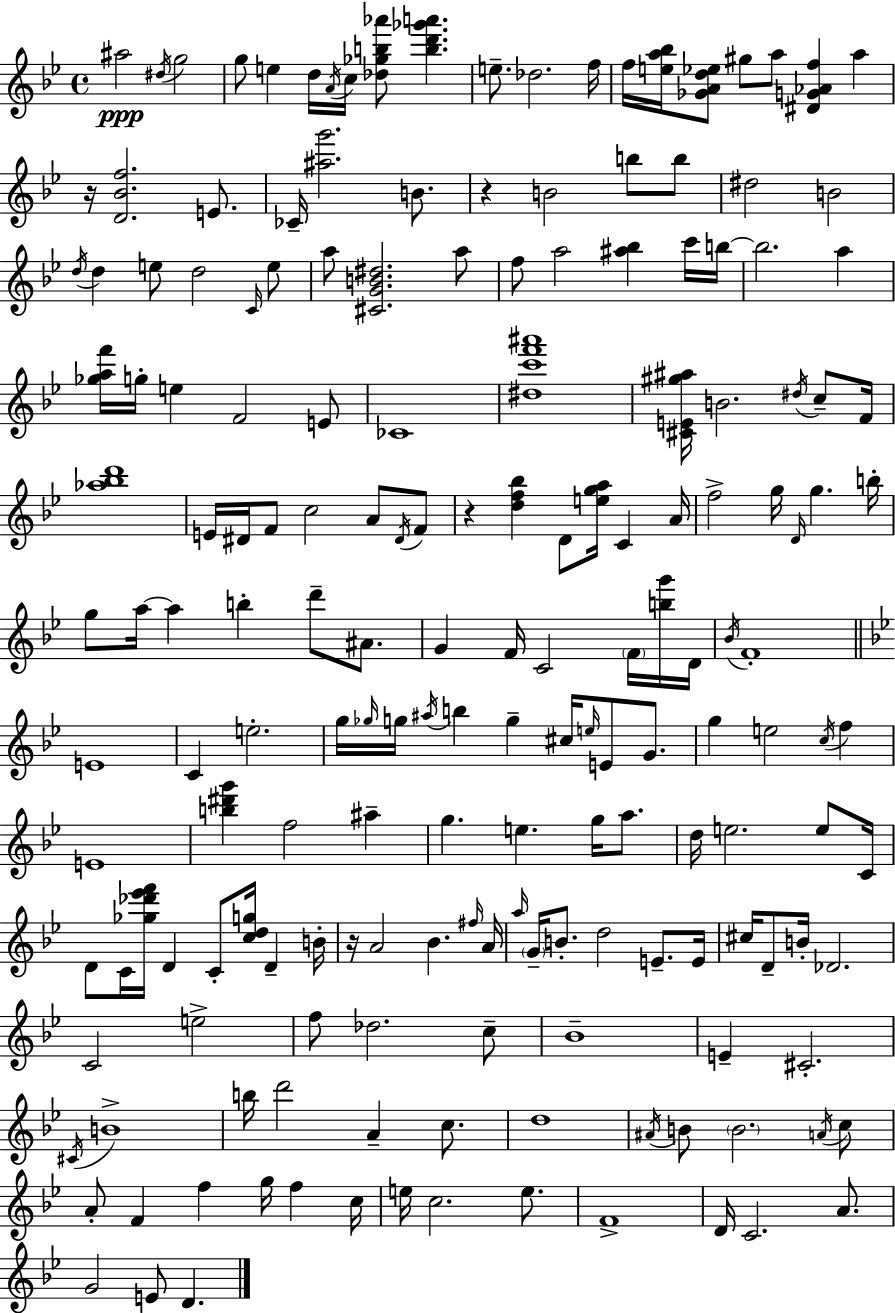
X:1
T:
M:C
L:1/8
K:Gm
!ppp!^a4 {/^d/2} g4 | g =e2 d/2 {/A/2} c/2 [_d_g=b_a'] [=b=d'_g'=a']3 | !tenuto!=e3/2 _d6 f/2 | f/2 [=eab]/2 [_GAd_e] ^g a [^D=G_Af]2 =a2 |
z/2 [DBf]6 =E3/2 | !tenuto!_C/2 [^ag']6 =B3/2 | z2 =B4 =b =b | ^d4 =B4 |
{/d/2} d2 =e d4 {C/2} =e | a [^CG=B^d]6 a | f a4 [^ab]2 c'/2 =b/2- | =b6 a2 |
[_gaf']/2 .=g/2 =e2 F4 =E | _C8 | [^dc'f'^a']8 | [^C=E^g^a]/2 =B6 {/^d/2} !tenuto!=c F/2 |
[_abd']8 | =E/2 ^D/2 F c4 A {/^D/2} F | z2 [dfb]2 D [=ega]/2 C2 A/2 | !accent!f4 g/2 {D/2} g3 .=b/2 |
g a/2- a2 .=b2 !tenuto!d' ^A3/2 | G2 F/2 C4 F/2 [=bg']/2 D/2 | {/B/2} .F8 ||
K:Bb
=E8 | C2 .=e6 | g/2 {_g/2} =g/2 {/^a/2} =b2 !tenuto!=g2 ^c/2 {=e/2} =E =G3/2 | g2 =e4 {/c/2} f2 |
=E8 | [=b^d'g']2 f4 !tenuto!^a2 | g3 =e3 g/2 a3/2 | d/2 =e6 =e C/2 |
D C/2 [_g_d'e'f']/2 =D2 .C [c=d=g]/2 !tenuto!=D2 .=B/2 | z/2 A4 B3 {^f/2} A/2 | {a/2} !tenuto!G/2 .=B3/2 d4 !tenuto!=E3/2 =E/2 | ^c/2 !tenuto!D .=B/2 _D6 |
C4 !accent!=e4 | f _d6 !tenuto!c | !tenuto!B8 | !tenuto!=E2 .^C6 |
{/^C/2} !accent!=B8 | =b/2 d'4 !tenuto!A2 c3/2 | d8 | {/^A/2} =B =B6 {/=A/2} c |
.A F2 f2 g/2 f2 c/2 | =e/2 c6 =e3/2 | !accent!F8 | D/2 C6 A3/2 |
G4 =E D3 |]